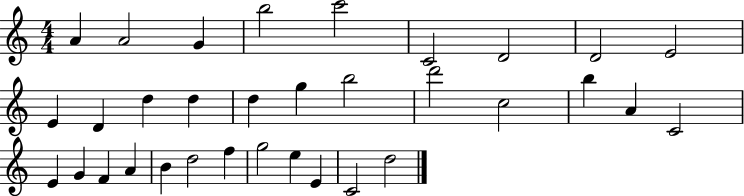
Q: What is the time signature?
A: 4/4